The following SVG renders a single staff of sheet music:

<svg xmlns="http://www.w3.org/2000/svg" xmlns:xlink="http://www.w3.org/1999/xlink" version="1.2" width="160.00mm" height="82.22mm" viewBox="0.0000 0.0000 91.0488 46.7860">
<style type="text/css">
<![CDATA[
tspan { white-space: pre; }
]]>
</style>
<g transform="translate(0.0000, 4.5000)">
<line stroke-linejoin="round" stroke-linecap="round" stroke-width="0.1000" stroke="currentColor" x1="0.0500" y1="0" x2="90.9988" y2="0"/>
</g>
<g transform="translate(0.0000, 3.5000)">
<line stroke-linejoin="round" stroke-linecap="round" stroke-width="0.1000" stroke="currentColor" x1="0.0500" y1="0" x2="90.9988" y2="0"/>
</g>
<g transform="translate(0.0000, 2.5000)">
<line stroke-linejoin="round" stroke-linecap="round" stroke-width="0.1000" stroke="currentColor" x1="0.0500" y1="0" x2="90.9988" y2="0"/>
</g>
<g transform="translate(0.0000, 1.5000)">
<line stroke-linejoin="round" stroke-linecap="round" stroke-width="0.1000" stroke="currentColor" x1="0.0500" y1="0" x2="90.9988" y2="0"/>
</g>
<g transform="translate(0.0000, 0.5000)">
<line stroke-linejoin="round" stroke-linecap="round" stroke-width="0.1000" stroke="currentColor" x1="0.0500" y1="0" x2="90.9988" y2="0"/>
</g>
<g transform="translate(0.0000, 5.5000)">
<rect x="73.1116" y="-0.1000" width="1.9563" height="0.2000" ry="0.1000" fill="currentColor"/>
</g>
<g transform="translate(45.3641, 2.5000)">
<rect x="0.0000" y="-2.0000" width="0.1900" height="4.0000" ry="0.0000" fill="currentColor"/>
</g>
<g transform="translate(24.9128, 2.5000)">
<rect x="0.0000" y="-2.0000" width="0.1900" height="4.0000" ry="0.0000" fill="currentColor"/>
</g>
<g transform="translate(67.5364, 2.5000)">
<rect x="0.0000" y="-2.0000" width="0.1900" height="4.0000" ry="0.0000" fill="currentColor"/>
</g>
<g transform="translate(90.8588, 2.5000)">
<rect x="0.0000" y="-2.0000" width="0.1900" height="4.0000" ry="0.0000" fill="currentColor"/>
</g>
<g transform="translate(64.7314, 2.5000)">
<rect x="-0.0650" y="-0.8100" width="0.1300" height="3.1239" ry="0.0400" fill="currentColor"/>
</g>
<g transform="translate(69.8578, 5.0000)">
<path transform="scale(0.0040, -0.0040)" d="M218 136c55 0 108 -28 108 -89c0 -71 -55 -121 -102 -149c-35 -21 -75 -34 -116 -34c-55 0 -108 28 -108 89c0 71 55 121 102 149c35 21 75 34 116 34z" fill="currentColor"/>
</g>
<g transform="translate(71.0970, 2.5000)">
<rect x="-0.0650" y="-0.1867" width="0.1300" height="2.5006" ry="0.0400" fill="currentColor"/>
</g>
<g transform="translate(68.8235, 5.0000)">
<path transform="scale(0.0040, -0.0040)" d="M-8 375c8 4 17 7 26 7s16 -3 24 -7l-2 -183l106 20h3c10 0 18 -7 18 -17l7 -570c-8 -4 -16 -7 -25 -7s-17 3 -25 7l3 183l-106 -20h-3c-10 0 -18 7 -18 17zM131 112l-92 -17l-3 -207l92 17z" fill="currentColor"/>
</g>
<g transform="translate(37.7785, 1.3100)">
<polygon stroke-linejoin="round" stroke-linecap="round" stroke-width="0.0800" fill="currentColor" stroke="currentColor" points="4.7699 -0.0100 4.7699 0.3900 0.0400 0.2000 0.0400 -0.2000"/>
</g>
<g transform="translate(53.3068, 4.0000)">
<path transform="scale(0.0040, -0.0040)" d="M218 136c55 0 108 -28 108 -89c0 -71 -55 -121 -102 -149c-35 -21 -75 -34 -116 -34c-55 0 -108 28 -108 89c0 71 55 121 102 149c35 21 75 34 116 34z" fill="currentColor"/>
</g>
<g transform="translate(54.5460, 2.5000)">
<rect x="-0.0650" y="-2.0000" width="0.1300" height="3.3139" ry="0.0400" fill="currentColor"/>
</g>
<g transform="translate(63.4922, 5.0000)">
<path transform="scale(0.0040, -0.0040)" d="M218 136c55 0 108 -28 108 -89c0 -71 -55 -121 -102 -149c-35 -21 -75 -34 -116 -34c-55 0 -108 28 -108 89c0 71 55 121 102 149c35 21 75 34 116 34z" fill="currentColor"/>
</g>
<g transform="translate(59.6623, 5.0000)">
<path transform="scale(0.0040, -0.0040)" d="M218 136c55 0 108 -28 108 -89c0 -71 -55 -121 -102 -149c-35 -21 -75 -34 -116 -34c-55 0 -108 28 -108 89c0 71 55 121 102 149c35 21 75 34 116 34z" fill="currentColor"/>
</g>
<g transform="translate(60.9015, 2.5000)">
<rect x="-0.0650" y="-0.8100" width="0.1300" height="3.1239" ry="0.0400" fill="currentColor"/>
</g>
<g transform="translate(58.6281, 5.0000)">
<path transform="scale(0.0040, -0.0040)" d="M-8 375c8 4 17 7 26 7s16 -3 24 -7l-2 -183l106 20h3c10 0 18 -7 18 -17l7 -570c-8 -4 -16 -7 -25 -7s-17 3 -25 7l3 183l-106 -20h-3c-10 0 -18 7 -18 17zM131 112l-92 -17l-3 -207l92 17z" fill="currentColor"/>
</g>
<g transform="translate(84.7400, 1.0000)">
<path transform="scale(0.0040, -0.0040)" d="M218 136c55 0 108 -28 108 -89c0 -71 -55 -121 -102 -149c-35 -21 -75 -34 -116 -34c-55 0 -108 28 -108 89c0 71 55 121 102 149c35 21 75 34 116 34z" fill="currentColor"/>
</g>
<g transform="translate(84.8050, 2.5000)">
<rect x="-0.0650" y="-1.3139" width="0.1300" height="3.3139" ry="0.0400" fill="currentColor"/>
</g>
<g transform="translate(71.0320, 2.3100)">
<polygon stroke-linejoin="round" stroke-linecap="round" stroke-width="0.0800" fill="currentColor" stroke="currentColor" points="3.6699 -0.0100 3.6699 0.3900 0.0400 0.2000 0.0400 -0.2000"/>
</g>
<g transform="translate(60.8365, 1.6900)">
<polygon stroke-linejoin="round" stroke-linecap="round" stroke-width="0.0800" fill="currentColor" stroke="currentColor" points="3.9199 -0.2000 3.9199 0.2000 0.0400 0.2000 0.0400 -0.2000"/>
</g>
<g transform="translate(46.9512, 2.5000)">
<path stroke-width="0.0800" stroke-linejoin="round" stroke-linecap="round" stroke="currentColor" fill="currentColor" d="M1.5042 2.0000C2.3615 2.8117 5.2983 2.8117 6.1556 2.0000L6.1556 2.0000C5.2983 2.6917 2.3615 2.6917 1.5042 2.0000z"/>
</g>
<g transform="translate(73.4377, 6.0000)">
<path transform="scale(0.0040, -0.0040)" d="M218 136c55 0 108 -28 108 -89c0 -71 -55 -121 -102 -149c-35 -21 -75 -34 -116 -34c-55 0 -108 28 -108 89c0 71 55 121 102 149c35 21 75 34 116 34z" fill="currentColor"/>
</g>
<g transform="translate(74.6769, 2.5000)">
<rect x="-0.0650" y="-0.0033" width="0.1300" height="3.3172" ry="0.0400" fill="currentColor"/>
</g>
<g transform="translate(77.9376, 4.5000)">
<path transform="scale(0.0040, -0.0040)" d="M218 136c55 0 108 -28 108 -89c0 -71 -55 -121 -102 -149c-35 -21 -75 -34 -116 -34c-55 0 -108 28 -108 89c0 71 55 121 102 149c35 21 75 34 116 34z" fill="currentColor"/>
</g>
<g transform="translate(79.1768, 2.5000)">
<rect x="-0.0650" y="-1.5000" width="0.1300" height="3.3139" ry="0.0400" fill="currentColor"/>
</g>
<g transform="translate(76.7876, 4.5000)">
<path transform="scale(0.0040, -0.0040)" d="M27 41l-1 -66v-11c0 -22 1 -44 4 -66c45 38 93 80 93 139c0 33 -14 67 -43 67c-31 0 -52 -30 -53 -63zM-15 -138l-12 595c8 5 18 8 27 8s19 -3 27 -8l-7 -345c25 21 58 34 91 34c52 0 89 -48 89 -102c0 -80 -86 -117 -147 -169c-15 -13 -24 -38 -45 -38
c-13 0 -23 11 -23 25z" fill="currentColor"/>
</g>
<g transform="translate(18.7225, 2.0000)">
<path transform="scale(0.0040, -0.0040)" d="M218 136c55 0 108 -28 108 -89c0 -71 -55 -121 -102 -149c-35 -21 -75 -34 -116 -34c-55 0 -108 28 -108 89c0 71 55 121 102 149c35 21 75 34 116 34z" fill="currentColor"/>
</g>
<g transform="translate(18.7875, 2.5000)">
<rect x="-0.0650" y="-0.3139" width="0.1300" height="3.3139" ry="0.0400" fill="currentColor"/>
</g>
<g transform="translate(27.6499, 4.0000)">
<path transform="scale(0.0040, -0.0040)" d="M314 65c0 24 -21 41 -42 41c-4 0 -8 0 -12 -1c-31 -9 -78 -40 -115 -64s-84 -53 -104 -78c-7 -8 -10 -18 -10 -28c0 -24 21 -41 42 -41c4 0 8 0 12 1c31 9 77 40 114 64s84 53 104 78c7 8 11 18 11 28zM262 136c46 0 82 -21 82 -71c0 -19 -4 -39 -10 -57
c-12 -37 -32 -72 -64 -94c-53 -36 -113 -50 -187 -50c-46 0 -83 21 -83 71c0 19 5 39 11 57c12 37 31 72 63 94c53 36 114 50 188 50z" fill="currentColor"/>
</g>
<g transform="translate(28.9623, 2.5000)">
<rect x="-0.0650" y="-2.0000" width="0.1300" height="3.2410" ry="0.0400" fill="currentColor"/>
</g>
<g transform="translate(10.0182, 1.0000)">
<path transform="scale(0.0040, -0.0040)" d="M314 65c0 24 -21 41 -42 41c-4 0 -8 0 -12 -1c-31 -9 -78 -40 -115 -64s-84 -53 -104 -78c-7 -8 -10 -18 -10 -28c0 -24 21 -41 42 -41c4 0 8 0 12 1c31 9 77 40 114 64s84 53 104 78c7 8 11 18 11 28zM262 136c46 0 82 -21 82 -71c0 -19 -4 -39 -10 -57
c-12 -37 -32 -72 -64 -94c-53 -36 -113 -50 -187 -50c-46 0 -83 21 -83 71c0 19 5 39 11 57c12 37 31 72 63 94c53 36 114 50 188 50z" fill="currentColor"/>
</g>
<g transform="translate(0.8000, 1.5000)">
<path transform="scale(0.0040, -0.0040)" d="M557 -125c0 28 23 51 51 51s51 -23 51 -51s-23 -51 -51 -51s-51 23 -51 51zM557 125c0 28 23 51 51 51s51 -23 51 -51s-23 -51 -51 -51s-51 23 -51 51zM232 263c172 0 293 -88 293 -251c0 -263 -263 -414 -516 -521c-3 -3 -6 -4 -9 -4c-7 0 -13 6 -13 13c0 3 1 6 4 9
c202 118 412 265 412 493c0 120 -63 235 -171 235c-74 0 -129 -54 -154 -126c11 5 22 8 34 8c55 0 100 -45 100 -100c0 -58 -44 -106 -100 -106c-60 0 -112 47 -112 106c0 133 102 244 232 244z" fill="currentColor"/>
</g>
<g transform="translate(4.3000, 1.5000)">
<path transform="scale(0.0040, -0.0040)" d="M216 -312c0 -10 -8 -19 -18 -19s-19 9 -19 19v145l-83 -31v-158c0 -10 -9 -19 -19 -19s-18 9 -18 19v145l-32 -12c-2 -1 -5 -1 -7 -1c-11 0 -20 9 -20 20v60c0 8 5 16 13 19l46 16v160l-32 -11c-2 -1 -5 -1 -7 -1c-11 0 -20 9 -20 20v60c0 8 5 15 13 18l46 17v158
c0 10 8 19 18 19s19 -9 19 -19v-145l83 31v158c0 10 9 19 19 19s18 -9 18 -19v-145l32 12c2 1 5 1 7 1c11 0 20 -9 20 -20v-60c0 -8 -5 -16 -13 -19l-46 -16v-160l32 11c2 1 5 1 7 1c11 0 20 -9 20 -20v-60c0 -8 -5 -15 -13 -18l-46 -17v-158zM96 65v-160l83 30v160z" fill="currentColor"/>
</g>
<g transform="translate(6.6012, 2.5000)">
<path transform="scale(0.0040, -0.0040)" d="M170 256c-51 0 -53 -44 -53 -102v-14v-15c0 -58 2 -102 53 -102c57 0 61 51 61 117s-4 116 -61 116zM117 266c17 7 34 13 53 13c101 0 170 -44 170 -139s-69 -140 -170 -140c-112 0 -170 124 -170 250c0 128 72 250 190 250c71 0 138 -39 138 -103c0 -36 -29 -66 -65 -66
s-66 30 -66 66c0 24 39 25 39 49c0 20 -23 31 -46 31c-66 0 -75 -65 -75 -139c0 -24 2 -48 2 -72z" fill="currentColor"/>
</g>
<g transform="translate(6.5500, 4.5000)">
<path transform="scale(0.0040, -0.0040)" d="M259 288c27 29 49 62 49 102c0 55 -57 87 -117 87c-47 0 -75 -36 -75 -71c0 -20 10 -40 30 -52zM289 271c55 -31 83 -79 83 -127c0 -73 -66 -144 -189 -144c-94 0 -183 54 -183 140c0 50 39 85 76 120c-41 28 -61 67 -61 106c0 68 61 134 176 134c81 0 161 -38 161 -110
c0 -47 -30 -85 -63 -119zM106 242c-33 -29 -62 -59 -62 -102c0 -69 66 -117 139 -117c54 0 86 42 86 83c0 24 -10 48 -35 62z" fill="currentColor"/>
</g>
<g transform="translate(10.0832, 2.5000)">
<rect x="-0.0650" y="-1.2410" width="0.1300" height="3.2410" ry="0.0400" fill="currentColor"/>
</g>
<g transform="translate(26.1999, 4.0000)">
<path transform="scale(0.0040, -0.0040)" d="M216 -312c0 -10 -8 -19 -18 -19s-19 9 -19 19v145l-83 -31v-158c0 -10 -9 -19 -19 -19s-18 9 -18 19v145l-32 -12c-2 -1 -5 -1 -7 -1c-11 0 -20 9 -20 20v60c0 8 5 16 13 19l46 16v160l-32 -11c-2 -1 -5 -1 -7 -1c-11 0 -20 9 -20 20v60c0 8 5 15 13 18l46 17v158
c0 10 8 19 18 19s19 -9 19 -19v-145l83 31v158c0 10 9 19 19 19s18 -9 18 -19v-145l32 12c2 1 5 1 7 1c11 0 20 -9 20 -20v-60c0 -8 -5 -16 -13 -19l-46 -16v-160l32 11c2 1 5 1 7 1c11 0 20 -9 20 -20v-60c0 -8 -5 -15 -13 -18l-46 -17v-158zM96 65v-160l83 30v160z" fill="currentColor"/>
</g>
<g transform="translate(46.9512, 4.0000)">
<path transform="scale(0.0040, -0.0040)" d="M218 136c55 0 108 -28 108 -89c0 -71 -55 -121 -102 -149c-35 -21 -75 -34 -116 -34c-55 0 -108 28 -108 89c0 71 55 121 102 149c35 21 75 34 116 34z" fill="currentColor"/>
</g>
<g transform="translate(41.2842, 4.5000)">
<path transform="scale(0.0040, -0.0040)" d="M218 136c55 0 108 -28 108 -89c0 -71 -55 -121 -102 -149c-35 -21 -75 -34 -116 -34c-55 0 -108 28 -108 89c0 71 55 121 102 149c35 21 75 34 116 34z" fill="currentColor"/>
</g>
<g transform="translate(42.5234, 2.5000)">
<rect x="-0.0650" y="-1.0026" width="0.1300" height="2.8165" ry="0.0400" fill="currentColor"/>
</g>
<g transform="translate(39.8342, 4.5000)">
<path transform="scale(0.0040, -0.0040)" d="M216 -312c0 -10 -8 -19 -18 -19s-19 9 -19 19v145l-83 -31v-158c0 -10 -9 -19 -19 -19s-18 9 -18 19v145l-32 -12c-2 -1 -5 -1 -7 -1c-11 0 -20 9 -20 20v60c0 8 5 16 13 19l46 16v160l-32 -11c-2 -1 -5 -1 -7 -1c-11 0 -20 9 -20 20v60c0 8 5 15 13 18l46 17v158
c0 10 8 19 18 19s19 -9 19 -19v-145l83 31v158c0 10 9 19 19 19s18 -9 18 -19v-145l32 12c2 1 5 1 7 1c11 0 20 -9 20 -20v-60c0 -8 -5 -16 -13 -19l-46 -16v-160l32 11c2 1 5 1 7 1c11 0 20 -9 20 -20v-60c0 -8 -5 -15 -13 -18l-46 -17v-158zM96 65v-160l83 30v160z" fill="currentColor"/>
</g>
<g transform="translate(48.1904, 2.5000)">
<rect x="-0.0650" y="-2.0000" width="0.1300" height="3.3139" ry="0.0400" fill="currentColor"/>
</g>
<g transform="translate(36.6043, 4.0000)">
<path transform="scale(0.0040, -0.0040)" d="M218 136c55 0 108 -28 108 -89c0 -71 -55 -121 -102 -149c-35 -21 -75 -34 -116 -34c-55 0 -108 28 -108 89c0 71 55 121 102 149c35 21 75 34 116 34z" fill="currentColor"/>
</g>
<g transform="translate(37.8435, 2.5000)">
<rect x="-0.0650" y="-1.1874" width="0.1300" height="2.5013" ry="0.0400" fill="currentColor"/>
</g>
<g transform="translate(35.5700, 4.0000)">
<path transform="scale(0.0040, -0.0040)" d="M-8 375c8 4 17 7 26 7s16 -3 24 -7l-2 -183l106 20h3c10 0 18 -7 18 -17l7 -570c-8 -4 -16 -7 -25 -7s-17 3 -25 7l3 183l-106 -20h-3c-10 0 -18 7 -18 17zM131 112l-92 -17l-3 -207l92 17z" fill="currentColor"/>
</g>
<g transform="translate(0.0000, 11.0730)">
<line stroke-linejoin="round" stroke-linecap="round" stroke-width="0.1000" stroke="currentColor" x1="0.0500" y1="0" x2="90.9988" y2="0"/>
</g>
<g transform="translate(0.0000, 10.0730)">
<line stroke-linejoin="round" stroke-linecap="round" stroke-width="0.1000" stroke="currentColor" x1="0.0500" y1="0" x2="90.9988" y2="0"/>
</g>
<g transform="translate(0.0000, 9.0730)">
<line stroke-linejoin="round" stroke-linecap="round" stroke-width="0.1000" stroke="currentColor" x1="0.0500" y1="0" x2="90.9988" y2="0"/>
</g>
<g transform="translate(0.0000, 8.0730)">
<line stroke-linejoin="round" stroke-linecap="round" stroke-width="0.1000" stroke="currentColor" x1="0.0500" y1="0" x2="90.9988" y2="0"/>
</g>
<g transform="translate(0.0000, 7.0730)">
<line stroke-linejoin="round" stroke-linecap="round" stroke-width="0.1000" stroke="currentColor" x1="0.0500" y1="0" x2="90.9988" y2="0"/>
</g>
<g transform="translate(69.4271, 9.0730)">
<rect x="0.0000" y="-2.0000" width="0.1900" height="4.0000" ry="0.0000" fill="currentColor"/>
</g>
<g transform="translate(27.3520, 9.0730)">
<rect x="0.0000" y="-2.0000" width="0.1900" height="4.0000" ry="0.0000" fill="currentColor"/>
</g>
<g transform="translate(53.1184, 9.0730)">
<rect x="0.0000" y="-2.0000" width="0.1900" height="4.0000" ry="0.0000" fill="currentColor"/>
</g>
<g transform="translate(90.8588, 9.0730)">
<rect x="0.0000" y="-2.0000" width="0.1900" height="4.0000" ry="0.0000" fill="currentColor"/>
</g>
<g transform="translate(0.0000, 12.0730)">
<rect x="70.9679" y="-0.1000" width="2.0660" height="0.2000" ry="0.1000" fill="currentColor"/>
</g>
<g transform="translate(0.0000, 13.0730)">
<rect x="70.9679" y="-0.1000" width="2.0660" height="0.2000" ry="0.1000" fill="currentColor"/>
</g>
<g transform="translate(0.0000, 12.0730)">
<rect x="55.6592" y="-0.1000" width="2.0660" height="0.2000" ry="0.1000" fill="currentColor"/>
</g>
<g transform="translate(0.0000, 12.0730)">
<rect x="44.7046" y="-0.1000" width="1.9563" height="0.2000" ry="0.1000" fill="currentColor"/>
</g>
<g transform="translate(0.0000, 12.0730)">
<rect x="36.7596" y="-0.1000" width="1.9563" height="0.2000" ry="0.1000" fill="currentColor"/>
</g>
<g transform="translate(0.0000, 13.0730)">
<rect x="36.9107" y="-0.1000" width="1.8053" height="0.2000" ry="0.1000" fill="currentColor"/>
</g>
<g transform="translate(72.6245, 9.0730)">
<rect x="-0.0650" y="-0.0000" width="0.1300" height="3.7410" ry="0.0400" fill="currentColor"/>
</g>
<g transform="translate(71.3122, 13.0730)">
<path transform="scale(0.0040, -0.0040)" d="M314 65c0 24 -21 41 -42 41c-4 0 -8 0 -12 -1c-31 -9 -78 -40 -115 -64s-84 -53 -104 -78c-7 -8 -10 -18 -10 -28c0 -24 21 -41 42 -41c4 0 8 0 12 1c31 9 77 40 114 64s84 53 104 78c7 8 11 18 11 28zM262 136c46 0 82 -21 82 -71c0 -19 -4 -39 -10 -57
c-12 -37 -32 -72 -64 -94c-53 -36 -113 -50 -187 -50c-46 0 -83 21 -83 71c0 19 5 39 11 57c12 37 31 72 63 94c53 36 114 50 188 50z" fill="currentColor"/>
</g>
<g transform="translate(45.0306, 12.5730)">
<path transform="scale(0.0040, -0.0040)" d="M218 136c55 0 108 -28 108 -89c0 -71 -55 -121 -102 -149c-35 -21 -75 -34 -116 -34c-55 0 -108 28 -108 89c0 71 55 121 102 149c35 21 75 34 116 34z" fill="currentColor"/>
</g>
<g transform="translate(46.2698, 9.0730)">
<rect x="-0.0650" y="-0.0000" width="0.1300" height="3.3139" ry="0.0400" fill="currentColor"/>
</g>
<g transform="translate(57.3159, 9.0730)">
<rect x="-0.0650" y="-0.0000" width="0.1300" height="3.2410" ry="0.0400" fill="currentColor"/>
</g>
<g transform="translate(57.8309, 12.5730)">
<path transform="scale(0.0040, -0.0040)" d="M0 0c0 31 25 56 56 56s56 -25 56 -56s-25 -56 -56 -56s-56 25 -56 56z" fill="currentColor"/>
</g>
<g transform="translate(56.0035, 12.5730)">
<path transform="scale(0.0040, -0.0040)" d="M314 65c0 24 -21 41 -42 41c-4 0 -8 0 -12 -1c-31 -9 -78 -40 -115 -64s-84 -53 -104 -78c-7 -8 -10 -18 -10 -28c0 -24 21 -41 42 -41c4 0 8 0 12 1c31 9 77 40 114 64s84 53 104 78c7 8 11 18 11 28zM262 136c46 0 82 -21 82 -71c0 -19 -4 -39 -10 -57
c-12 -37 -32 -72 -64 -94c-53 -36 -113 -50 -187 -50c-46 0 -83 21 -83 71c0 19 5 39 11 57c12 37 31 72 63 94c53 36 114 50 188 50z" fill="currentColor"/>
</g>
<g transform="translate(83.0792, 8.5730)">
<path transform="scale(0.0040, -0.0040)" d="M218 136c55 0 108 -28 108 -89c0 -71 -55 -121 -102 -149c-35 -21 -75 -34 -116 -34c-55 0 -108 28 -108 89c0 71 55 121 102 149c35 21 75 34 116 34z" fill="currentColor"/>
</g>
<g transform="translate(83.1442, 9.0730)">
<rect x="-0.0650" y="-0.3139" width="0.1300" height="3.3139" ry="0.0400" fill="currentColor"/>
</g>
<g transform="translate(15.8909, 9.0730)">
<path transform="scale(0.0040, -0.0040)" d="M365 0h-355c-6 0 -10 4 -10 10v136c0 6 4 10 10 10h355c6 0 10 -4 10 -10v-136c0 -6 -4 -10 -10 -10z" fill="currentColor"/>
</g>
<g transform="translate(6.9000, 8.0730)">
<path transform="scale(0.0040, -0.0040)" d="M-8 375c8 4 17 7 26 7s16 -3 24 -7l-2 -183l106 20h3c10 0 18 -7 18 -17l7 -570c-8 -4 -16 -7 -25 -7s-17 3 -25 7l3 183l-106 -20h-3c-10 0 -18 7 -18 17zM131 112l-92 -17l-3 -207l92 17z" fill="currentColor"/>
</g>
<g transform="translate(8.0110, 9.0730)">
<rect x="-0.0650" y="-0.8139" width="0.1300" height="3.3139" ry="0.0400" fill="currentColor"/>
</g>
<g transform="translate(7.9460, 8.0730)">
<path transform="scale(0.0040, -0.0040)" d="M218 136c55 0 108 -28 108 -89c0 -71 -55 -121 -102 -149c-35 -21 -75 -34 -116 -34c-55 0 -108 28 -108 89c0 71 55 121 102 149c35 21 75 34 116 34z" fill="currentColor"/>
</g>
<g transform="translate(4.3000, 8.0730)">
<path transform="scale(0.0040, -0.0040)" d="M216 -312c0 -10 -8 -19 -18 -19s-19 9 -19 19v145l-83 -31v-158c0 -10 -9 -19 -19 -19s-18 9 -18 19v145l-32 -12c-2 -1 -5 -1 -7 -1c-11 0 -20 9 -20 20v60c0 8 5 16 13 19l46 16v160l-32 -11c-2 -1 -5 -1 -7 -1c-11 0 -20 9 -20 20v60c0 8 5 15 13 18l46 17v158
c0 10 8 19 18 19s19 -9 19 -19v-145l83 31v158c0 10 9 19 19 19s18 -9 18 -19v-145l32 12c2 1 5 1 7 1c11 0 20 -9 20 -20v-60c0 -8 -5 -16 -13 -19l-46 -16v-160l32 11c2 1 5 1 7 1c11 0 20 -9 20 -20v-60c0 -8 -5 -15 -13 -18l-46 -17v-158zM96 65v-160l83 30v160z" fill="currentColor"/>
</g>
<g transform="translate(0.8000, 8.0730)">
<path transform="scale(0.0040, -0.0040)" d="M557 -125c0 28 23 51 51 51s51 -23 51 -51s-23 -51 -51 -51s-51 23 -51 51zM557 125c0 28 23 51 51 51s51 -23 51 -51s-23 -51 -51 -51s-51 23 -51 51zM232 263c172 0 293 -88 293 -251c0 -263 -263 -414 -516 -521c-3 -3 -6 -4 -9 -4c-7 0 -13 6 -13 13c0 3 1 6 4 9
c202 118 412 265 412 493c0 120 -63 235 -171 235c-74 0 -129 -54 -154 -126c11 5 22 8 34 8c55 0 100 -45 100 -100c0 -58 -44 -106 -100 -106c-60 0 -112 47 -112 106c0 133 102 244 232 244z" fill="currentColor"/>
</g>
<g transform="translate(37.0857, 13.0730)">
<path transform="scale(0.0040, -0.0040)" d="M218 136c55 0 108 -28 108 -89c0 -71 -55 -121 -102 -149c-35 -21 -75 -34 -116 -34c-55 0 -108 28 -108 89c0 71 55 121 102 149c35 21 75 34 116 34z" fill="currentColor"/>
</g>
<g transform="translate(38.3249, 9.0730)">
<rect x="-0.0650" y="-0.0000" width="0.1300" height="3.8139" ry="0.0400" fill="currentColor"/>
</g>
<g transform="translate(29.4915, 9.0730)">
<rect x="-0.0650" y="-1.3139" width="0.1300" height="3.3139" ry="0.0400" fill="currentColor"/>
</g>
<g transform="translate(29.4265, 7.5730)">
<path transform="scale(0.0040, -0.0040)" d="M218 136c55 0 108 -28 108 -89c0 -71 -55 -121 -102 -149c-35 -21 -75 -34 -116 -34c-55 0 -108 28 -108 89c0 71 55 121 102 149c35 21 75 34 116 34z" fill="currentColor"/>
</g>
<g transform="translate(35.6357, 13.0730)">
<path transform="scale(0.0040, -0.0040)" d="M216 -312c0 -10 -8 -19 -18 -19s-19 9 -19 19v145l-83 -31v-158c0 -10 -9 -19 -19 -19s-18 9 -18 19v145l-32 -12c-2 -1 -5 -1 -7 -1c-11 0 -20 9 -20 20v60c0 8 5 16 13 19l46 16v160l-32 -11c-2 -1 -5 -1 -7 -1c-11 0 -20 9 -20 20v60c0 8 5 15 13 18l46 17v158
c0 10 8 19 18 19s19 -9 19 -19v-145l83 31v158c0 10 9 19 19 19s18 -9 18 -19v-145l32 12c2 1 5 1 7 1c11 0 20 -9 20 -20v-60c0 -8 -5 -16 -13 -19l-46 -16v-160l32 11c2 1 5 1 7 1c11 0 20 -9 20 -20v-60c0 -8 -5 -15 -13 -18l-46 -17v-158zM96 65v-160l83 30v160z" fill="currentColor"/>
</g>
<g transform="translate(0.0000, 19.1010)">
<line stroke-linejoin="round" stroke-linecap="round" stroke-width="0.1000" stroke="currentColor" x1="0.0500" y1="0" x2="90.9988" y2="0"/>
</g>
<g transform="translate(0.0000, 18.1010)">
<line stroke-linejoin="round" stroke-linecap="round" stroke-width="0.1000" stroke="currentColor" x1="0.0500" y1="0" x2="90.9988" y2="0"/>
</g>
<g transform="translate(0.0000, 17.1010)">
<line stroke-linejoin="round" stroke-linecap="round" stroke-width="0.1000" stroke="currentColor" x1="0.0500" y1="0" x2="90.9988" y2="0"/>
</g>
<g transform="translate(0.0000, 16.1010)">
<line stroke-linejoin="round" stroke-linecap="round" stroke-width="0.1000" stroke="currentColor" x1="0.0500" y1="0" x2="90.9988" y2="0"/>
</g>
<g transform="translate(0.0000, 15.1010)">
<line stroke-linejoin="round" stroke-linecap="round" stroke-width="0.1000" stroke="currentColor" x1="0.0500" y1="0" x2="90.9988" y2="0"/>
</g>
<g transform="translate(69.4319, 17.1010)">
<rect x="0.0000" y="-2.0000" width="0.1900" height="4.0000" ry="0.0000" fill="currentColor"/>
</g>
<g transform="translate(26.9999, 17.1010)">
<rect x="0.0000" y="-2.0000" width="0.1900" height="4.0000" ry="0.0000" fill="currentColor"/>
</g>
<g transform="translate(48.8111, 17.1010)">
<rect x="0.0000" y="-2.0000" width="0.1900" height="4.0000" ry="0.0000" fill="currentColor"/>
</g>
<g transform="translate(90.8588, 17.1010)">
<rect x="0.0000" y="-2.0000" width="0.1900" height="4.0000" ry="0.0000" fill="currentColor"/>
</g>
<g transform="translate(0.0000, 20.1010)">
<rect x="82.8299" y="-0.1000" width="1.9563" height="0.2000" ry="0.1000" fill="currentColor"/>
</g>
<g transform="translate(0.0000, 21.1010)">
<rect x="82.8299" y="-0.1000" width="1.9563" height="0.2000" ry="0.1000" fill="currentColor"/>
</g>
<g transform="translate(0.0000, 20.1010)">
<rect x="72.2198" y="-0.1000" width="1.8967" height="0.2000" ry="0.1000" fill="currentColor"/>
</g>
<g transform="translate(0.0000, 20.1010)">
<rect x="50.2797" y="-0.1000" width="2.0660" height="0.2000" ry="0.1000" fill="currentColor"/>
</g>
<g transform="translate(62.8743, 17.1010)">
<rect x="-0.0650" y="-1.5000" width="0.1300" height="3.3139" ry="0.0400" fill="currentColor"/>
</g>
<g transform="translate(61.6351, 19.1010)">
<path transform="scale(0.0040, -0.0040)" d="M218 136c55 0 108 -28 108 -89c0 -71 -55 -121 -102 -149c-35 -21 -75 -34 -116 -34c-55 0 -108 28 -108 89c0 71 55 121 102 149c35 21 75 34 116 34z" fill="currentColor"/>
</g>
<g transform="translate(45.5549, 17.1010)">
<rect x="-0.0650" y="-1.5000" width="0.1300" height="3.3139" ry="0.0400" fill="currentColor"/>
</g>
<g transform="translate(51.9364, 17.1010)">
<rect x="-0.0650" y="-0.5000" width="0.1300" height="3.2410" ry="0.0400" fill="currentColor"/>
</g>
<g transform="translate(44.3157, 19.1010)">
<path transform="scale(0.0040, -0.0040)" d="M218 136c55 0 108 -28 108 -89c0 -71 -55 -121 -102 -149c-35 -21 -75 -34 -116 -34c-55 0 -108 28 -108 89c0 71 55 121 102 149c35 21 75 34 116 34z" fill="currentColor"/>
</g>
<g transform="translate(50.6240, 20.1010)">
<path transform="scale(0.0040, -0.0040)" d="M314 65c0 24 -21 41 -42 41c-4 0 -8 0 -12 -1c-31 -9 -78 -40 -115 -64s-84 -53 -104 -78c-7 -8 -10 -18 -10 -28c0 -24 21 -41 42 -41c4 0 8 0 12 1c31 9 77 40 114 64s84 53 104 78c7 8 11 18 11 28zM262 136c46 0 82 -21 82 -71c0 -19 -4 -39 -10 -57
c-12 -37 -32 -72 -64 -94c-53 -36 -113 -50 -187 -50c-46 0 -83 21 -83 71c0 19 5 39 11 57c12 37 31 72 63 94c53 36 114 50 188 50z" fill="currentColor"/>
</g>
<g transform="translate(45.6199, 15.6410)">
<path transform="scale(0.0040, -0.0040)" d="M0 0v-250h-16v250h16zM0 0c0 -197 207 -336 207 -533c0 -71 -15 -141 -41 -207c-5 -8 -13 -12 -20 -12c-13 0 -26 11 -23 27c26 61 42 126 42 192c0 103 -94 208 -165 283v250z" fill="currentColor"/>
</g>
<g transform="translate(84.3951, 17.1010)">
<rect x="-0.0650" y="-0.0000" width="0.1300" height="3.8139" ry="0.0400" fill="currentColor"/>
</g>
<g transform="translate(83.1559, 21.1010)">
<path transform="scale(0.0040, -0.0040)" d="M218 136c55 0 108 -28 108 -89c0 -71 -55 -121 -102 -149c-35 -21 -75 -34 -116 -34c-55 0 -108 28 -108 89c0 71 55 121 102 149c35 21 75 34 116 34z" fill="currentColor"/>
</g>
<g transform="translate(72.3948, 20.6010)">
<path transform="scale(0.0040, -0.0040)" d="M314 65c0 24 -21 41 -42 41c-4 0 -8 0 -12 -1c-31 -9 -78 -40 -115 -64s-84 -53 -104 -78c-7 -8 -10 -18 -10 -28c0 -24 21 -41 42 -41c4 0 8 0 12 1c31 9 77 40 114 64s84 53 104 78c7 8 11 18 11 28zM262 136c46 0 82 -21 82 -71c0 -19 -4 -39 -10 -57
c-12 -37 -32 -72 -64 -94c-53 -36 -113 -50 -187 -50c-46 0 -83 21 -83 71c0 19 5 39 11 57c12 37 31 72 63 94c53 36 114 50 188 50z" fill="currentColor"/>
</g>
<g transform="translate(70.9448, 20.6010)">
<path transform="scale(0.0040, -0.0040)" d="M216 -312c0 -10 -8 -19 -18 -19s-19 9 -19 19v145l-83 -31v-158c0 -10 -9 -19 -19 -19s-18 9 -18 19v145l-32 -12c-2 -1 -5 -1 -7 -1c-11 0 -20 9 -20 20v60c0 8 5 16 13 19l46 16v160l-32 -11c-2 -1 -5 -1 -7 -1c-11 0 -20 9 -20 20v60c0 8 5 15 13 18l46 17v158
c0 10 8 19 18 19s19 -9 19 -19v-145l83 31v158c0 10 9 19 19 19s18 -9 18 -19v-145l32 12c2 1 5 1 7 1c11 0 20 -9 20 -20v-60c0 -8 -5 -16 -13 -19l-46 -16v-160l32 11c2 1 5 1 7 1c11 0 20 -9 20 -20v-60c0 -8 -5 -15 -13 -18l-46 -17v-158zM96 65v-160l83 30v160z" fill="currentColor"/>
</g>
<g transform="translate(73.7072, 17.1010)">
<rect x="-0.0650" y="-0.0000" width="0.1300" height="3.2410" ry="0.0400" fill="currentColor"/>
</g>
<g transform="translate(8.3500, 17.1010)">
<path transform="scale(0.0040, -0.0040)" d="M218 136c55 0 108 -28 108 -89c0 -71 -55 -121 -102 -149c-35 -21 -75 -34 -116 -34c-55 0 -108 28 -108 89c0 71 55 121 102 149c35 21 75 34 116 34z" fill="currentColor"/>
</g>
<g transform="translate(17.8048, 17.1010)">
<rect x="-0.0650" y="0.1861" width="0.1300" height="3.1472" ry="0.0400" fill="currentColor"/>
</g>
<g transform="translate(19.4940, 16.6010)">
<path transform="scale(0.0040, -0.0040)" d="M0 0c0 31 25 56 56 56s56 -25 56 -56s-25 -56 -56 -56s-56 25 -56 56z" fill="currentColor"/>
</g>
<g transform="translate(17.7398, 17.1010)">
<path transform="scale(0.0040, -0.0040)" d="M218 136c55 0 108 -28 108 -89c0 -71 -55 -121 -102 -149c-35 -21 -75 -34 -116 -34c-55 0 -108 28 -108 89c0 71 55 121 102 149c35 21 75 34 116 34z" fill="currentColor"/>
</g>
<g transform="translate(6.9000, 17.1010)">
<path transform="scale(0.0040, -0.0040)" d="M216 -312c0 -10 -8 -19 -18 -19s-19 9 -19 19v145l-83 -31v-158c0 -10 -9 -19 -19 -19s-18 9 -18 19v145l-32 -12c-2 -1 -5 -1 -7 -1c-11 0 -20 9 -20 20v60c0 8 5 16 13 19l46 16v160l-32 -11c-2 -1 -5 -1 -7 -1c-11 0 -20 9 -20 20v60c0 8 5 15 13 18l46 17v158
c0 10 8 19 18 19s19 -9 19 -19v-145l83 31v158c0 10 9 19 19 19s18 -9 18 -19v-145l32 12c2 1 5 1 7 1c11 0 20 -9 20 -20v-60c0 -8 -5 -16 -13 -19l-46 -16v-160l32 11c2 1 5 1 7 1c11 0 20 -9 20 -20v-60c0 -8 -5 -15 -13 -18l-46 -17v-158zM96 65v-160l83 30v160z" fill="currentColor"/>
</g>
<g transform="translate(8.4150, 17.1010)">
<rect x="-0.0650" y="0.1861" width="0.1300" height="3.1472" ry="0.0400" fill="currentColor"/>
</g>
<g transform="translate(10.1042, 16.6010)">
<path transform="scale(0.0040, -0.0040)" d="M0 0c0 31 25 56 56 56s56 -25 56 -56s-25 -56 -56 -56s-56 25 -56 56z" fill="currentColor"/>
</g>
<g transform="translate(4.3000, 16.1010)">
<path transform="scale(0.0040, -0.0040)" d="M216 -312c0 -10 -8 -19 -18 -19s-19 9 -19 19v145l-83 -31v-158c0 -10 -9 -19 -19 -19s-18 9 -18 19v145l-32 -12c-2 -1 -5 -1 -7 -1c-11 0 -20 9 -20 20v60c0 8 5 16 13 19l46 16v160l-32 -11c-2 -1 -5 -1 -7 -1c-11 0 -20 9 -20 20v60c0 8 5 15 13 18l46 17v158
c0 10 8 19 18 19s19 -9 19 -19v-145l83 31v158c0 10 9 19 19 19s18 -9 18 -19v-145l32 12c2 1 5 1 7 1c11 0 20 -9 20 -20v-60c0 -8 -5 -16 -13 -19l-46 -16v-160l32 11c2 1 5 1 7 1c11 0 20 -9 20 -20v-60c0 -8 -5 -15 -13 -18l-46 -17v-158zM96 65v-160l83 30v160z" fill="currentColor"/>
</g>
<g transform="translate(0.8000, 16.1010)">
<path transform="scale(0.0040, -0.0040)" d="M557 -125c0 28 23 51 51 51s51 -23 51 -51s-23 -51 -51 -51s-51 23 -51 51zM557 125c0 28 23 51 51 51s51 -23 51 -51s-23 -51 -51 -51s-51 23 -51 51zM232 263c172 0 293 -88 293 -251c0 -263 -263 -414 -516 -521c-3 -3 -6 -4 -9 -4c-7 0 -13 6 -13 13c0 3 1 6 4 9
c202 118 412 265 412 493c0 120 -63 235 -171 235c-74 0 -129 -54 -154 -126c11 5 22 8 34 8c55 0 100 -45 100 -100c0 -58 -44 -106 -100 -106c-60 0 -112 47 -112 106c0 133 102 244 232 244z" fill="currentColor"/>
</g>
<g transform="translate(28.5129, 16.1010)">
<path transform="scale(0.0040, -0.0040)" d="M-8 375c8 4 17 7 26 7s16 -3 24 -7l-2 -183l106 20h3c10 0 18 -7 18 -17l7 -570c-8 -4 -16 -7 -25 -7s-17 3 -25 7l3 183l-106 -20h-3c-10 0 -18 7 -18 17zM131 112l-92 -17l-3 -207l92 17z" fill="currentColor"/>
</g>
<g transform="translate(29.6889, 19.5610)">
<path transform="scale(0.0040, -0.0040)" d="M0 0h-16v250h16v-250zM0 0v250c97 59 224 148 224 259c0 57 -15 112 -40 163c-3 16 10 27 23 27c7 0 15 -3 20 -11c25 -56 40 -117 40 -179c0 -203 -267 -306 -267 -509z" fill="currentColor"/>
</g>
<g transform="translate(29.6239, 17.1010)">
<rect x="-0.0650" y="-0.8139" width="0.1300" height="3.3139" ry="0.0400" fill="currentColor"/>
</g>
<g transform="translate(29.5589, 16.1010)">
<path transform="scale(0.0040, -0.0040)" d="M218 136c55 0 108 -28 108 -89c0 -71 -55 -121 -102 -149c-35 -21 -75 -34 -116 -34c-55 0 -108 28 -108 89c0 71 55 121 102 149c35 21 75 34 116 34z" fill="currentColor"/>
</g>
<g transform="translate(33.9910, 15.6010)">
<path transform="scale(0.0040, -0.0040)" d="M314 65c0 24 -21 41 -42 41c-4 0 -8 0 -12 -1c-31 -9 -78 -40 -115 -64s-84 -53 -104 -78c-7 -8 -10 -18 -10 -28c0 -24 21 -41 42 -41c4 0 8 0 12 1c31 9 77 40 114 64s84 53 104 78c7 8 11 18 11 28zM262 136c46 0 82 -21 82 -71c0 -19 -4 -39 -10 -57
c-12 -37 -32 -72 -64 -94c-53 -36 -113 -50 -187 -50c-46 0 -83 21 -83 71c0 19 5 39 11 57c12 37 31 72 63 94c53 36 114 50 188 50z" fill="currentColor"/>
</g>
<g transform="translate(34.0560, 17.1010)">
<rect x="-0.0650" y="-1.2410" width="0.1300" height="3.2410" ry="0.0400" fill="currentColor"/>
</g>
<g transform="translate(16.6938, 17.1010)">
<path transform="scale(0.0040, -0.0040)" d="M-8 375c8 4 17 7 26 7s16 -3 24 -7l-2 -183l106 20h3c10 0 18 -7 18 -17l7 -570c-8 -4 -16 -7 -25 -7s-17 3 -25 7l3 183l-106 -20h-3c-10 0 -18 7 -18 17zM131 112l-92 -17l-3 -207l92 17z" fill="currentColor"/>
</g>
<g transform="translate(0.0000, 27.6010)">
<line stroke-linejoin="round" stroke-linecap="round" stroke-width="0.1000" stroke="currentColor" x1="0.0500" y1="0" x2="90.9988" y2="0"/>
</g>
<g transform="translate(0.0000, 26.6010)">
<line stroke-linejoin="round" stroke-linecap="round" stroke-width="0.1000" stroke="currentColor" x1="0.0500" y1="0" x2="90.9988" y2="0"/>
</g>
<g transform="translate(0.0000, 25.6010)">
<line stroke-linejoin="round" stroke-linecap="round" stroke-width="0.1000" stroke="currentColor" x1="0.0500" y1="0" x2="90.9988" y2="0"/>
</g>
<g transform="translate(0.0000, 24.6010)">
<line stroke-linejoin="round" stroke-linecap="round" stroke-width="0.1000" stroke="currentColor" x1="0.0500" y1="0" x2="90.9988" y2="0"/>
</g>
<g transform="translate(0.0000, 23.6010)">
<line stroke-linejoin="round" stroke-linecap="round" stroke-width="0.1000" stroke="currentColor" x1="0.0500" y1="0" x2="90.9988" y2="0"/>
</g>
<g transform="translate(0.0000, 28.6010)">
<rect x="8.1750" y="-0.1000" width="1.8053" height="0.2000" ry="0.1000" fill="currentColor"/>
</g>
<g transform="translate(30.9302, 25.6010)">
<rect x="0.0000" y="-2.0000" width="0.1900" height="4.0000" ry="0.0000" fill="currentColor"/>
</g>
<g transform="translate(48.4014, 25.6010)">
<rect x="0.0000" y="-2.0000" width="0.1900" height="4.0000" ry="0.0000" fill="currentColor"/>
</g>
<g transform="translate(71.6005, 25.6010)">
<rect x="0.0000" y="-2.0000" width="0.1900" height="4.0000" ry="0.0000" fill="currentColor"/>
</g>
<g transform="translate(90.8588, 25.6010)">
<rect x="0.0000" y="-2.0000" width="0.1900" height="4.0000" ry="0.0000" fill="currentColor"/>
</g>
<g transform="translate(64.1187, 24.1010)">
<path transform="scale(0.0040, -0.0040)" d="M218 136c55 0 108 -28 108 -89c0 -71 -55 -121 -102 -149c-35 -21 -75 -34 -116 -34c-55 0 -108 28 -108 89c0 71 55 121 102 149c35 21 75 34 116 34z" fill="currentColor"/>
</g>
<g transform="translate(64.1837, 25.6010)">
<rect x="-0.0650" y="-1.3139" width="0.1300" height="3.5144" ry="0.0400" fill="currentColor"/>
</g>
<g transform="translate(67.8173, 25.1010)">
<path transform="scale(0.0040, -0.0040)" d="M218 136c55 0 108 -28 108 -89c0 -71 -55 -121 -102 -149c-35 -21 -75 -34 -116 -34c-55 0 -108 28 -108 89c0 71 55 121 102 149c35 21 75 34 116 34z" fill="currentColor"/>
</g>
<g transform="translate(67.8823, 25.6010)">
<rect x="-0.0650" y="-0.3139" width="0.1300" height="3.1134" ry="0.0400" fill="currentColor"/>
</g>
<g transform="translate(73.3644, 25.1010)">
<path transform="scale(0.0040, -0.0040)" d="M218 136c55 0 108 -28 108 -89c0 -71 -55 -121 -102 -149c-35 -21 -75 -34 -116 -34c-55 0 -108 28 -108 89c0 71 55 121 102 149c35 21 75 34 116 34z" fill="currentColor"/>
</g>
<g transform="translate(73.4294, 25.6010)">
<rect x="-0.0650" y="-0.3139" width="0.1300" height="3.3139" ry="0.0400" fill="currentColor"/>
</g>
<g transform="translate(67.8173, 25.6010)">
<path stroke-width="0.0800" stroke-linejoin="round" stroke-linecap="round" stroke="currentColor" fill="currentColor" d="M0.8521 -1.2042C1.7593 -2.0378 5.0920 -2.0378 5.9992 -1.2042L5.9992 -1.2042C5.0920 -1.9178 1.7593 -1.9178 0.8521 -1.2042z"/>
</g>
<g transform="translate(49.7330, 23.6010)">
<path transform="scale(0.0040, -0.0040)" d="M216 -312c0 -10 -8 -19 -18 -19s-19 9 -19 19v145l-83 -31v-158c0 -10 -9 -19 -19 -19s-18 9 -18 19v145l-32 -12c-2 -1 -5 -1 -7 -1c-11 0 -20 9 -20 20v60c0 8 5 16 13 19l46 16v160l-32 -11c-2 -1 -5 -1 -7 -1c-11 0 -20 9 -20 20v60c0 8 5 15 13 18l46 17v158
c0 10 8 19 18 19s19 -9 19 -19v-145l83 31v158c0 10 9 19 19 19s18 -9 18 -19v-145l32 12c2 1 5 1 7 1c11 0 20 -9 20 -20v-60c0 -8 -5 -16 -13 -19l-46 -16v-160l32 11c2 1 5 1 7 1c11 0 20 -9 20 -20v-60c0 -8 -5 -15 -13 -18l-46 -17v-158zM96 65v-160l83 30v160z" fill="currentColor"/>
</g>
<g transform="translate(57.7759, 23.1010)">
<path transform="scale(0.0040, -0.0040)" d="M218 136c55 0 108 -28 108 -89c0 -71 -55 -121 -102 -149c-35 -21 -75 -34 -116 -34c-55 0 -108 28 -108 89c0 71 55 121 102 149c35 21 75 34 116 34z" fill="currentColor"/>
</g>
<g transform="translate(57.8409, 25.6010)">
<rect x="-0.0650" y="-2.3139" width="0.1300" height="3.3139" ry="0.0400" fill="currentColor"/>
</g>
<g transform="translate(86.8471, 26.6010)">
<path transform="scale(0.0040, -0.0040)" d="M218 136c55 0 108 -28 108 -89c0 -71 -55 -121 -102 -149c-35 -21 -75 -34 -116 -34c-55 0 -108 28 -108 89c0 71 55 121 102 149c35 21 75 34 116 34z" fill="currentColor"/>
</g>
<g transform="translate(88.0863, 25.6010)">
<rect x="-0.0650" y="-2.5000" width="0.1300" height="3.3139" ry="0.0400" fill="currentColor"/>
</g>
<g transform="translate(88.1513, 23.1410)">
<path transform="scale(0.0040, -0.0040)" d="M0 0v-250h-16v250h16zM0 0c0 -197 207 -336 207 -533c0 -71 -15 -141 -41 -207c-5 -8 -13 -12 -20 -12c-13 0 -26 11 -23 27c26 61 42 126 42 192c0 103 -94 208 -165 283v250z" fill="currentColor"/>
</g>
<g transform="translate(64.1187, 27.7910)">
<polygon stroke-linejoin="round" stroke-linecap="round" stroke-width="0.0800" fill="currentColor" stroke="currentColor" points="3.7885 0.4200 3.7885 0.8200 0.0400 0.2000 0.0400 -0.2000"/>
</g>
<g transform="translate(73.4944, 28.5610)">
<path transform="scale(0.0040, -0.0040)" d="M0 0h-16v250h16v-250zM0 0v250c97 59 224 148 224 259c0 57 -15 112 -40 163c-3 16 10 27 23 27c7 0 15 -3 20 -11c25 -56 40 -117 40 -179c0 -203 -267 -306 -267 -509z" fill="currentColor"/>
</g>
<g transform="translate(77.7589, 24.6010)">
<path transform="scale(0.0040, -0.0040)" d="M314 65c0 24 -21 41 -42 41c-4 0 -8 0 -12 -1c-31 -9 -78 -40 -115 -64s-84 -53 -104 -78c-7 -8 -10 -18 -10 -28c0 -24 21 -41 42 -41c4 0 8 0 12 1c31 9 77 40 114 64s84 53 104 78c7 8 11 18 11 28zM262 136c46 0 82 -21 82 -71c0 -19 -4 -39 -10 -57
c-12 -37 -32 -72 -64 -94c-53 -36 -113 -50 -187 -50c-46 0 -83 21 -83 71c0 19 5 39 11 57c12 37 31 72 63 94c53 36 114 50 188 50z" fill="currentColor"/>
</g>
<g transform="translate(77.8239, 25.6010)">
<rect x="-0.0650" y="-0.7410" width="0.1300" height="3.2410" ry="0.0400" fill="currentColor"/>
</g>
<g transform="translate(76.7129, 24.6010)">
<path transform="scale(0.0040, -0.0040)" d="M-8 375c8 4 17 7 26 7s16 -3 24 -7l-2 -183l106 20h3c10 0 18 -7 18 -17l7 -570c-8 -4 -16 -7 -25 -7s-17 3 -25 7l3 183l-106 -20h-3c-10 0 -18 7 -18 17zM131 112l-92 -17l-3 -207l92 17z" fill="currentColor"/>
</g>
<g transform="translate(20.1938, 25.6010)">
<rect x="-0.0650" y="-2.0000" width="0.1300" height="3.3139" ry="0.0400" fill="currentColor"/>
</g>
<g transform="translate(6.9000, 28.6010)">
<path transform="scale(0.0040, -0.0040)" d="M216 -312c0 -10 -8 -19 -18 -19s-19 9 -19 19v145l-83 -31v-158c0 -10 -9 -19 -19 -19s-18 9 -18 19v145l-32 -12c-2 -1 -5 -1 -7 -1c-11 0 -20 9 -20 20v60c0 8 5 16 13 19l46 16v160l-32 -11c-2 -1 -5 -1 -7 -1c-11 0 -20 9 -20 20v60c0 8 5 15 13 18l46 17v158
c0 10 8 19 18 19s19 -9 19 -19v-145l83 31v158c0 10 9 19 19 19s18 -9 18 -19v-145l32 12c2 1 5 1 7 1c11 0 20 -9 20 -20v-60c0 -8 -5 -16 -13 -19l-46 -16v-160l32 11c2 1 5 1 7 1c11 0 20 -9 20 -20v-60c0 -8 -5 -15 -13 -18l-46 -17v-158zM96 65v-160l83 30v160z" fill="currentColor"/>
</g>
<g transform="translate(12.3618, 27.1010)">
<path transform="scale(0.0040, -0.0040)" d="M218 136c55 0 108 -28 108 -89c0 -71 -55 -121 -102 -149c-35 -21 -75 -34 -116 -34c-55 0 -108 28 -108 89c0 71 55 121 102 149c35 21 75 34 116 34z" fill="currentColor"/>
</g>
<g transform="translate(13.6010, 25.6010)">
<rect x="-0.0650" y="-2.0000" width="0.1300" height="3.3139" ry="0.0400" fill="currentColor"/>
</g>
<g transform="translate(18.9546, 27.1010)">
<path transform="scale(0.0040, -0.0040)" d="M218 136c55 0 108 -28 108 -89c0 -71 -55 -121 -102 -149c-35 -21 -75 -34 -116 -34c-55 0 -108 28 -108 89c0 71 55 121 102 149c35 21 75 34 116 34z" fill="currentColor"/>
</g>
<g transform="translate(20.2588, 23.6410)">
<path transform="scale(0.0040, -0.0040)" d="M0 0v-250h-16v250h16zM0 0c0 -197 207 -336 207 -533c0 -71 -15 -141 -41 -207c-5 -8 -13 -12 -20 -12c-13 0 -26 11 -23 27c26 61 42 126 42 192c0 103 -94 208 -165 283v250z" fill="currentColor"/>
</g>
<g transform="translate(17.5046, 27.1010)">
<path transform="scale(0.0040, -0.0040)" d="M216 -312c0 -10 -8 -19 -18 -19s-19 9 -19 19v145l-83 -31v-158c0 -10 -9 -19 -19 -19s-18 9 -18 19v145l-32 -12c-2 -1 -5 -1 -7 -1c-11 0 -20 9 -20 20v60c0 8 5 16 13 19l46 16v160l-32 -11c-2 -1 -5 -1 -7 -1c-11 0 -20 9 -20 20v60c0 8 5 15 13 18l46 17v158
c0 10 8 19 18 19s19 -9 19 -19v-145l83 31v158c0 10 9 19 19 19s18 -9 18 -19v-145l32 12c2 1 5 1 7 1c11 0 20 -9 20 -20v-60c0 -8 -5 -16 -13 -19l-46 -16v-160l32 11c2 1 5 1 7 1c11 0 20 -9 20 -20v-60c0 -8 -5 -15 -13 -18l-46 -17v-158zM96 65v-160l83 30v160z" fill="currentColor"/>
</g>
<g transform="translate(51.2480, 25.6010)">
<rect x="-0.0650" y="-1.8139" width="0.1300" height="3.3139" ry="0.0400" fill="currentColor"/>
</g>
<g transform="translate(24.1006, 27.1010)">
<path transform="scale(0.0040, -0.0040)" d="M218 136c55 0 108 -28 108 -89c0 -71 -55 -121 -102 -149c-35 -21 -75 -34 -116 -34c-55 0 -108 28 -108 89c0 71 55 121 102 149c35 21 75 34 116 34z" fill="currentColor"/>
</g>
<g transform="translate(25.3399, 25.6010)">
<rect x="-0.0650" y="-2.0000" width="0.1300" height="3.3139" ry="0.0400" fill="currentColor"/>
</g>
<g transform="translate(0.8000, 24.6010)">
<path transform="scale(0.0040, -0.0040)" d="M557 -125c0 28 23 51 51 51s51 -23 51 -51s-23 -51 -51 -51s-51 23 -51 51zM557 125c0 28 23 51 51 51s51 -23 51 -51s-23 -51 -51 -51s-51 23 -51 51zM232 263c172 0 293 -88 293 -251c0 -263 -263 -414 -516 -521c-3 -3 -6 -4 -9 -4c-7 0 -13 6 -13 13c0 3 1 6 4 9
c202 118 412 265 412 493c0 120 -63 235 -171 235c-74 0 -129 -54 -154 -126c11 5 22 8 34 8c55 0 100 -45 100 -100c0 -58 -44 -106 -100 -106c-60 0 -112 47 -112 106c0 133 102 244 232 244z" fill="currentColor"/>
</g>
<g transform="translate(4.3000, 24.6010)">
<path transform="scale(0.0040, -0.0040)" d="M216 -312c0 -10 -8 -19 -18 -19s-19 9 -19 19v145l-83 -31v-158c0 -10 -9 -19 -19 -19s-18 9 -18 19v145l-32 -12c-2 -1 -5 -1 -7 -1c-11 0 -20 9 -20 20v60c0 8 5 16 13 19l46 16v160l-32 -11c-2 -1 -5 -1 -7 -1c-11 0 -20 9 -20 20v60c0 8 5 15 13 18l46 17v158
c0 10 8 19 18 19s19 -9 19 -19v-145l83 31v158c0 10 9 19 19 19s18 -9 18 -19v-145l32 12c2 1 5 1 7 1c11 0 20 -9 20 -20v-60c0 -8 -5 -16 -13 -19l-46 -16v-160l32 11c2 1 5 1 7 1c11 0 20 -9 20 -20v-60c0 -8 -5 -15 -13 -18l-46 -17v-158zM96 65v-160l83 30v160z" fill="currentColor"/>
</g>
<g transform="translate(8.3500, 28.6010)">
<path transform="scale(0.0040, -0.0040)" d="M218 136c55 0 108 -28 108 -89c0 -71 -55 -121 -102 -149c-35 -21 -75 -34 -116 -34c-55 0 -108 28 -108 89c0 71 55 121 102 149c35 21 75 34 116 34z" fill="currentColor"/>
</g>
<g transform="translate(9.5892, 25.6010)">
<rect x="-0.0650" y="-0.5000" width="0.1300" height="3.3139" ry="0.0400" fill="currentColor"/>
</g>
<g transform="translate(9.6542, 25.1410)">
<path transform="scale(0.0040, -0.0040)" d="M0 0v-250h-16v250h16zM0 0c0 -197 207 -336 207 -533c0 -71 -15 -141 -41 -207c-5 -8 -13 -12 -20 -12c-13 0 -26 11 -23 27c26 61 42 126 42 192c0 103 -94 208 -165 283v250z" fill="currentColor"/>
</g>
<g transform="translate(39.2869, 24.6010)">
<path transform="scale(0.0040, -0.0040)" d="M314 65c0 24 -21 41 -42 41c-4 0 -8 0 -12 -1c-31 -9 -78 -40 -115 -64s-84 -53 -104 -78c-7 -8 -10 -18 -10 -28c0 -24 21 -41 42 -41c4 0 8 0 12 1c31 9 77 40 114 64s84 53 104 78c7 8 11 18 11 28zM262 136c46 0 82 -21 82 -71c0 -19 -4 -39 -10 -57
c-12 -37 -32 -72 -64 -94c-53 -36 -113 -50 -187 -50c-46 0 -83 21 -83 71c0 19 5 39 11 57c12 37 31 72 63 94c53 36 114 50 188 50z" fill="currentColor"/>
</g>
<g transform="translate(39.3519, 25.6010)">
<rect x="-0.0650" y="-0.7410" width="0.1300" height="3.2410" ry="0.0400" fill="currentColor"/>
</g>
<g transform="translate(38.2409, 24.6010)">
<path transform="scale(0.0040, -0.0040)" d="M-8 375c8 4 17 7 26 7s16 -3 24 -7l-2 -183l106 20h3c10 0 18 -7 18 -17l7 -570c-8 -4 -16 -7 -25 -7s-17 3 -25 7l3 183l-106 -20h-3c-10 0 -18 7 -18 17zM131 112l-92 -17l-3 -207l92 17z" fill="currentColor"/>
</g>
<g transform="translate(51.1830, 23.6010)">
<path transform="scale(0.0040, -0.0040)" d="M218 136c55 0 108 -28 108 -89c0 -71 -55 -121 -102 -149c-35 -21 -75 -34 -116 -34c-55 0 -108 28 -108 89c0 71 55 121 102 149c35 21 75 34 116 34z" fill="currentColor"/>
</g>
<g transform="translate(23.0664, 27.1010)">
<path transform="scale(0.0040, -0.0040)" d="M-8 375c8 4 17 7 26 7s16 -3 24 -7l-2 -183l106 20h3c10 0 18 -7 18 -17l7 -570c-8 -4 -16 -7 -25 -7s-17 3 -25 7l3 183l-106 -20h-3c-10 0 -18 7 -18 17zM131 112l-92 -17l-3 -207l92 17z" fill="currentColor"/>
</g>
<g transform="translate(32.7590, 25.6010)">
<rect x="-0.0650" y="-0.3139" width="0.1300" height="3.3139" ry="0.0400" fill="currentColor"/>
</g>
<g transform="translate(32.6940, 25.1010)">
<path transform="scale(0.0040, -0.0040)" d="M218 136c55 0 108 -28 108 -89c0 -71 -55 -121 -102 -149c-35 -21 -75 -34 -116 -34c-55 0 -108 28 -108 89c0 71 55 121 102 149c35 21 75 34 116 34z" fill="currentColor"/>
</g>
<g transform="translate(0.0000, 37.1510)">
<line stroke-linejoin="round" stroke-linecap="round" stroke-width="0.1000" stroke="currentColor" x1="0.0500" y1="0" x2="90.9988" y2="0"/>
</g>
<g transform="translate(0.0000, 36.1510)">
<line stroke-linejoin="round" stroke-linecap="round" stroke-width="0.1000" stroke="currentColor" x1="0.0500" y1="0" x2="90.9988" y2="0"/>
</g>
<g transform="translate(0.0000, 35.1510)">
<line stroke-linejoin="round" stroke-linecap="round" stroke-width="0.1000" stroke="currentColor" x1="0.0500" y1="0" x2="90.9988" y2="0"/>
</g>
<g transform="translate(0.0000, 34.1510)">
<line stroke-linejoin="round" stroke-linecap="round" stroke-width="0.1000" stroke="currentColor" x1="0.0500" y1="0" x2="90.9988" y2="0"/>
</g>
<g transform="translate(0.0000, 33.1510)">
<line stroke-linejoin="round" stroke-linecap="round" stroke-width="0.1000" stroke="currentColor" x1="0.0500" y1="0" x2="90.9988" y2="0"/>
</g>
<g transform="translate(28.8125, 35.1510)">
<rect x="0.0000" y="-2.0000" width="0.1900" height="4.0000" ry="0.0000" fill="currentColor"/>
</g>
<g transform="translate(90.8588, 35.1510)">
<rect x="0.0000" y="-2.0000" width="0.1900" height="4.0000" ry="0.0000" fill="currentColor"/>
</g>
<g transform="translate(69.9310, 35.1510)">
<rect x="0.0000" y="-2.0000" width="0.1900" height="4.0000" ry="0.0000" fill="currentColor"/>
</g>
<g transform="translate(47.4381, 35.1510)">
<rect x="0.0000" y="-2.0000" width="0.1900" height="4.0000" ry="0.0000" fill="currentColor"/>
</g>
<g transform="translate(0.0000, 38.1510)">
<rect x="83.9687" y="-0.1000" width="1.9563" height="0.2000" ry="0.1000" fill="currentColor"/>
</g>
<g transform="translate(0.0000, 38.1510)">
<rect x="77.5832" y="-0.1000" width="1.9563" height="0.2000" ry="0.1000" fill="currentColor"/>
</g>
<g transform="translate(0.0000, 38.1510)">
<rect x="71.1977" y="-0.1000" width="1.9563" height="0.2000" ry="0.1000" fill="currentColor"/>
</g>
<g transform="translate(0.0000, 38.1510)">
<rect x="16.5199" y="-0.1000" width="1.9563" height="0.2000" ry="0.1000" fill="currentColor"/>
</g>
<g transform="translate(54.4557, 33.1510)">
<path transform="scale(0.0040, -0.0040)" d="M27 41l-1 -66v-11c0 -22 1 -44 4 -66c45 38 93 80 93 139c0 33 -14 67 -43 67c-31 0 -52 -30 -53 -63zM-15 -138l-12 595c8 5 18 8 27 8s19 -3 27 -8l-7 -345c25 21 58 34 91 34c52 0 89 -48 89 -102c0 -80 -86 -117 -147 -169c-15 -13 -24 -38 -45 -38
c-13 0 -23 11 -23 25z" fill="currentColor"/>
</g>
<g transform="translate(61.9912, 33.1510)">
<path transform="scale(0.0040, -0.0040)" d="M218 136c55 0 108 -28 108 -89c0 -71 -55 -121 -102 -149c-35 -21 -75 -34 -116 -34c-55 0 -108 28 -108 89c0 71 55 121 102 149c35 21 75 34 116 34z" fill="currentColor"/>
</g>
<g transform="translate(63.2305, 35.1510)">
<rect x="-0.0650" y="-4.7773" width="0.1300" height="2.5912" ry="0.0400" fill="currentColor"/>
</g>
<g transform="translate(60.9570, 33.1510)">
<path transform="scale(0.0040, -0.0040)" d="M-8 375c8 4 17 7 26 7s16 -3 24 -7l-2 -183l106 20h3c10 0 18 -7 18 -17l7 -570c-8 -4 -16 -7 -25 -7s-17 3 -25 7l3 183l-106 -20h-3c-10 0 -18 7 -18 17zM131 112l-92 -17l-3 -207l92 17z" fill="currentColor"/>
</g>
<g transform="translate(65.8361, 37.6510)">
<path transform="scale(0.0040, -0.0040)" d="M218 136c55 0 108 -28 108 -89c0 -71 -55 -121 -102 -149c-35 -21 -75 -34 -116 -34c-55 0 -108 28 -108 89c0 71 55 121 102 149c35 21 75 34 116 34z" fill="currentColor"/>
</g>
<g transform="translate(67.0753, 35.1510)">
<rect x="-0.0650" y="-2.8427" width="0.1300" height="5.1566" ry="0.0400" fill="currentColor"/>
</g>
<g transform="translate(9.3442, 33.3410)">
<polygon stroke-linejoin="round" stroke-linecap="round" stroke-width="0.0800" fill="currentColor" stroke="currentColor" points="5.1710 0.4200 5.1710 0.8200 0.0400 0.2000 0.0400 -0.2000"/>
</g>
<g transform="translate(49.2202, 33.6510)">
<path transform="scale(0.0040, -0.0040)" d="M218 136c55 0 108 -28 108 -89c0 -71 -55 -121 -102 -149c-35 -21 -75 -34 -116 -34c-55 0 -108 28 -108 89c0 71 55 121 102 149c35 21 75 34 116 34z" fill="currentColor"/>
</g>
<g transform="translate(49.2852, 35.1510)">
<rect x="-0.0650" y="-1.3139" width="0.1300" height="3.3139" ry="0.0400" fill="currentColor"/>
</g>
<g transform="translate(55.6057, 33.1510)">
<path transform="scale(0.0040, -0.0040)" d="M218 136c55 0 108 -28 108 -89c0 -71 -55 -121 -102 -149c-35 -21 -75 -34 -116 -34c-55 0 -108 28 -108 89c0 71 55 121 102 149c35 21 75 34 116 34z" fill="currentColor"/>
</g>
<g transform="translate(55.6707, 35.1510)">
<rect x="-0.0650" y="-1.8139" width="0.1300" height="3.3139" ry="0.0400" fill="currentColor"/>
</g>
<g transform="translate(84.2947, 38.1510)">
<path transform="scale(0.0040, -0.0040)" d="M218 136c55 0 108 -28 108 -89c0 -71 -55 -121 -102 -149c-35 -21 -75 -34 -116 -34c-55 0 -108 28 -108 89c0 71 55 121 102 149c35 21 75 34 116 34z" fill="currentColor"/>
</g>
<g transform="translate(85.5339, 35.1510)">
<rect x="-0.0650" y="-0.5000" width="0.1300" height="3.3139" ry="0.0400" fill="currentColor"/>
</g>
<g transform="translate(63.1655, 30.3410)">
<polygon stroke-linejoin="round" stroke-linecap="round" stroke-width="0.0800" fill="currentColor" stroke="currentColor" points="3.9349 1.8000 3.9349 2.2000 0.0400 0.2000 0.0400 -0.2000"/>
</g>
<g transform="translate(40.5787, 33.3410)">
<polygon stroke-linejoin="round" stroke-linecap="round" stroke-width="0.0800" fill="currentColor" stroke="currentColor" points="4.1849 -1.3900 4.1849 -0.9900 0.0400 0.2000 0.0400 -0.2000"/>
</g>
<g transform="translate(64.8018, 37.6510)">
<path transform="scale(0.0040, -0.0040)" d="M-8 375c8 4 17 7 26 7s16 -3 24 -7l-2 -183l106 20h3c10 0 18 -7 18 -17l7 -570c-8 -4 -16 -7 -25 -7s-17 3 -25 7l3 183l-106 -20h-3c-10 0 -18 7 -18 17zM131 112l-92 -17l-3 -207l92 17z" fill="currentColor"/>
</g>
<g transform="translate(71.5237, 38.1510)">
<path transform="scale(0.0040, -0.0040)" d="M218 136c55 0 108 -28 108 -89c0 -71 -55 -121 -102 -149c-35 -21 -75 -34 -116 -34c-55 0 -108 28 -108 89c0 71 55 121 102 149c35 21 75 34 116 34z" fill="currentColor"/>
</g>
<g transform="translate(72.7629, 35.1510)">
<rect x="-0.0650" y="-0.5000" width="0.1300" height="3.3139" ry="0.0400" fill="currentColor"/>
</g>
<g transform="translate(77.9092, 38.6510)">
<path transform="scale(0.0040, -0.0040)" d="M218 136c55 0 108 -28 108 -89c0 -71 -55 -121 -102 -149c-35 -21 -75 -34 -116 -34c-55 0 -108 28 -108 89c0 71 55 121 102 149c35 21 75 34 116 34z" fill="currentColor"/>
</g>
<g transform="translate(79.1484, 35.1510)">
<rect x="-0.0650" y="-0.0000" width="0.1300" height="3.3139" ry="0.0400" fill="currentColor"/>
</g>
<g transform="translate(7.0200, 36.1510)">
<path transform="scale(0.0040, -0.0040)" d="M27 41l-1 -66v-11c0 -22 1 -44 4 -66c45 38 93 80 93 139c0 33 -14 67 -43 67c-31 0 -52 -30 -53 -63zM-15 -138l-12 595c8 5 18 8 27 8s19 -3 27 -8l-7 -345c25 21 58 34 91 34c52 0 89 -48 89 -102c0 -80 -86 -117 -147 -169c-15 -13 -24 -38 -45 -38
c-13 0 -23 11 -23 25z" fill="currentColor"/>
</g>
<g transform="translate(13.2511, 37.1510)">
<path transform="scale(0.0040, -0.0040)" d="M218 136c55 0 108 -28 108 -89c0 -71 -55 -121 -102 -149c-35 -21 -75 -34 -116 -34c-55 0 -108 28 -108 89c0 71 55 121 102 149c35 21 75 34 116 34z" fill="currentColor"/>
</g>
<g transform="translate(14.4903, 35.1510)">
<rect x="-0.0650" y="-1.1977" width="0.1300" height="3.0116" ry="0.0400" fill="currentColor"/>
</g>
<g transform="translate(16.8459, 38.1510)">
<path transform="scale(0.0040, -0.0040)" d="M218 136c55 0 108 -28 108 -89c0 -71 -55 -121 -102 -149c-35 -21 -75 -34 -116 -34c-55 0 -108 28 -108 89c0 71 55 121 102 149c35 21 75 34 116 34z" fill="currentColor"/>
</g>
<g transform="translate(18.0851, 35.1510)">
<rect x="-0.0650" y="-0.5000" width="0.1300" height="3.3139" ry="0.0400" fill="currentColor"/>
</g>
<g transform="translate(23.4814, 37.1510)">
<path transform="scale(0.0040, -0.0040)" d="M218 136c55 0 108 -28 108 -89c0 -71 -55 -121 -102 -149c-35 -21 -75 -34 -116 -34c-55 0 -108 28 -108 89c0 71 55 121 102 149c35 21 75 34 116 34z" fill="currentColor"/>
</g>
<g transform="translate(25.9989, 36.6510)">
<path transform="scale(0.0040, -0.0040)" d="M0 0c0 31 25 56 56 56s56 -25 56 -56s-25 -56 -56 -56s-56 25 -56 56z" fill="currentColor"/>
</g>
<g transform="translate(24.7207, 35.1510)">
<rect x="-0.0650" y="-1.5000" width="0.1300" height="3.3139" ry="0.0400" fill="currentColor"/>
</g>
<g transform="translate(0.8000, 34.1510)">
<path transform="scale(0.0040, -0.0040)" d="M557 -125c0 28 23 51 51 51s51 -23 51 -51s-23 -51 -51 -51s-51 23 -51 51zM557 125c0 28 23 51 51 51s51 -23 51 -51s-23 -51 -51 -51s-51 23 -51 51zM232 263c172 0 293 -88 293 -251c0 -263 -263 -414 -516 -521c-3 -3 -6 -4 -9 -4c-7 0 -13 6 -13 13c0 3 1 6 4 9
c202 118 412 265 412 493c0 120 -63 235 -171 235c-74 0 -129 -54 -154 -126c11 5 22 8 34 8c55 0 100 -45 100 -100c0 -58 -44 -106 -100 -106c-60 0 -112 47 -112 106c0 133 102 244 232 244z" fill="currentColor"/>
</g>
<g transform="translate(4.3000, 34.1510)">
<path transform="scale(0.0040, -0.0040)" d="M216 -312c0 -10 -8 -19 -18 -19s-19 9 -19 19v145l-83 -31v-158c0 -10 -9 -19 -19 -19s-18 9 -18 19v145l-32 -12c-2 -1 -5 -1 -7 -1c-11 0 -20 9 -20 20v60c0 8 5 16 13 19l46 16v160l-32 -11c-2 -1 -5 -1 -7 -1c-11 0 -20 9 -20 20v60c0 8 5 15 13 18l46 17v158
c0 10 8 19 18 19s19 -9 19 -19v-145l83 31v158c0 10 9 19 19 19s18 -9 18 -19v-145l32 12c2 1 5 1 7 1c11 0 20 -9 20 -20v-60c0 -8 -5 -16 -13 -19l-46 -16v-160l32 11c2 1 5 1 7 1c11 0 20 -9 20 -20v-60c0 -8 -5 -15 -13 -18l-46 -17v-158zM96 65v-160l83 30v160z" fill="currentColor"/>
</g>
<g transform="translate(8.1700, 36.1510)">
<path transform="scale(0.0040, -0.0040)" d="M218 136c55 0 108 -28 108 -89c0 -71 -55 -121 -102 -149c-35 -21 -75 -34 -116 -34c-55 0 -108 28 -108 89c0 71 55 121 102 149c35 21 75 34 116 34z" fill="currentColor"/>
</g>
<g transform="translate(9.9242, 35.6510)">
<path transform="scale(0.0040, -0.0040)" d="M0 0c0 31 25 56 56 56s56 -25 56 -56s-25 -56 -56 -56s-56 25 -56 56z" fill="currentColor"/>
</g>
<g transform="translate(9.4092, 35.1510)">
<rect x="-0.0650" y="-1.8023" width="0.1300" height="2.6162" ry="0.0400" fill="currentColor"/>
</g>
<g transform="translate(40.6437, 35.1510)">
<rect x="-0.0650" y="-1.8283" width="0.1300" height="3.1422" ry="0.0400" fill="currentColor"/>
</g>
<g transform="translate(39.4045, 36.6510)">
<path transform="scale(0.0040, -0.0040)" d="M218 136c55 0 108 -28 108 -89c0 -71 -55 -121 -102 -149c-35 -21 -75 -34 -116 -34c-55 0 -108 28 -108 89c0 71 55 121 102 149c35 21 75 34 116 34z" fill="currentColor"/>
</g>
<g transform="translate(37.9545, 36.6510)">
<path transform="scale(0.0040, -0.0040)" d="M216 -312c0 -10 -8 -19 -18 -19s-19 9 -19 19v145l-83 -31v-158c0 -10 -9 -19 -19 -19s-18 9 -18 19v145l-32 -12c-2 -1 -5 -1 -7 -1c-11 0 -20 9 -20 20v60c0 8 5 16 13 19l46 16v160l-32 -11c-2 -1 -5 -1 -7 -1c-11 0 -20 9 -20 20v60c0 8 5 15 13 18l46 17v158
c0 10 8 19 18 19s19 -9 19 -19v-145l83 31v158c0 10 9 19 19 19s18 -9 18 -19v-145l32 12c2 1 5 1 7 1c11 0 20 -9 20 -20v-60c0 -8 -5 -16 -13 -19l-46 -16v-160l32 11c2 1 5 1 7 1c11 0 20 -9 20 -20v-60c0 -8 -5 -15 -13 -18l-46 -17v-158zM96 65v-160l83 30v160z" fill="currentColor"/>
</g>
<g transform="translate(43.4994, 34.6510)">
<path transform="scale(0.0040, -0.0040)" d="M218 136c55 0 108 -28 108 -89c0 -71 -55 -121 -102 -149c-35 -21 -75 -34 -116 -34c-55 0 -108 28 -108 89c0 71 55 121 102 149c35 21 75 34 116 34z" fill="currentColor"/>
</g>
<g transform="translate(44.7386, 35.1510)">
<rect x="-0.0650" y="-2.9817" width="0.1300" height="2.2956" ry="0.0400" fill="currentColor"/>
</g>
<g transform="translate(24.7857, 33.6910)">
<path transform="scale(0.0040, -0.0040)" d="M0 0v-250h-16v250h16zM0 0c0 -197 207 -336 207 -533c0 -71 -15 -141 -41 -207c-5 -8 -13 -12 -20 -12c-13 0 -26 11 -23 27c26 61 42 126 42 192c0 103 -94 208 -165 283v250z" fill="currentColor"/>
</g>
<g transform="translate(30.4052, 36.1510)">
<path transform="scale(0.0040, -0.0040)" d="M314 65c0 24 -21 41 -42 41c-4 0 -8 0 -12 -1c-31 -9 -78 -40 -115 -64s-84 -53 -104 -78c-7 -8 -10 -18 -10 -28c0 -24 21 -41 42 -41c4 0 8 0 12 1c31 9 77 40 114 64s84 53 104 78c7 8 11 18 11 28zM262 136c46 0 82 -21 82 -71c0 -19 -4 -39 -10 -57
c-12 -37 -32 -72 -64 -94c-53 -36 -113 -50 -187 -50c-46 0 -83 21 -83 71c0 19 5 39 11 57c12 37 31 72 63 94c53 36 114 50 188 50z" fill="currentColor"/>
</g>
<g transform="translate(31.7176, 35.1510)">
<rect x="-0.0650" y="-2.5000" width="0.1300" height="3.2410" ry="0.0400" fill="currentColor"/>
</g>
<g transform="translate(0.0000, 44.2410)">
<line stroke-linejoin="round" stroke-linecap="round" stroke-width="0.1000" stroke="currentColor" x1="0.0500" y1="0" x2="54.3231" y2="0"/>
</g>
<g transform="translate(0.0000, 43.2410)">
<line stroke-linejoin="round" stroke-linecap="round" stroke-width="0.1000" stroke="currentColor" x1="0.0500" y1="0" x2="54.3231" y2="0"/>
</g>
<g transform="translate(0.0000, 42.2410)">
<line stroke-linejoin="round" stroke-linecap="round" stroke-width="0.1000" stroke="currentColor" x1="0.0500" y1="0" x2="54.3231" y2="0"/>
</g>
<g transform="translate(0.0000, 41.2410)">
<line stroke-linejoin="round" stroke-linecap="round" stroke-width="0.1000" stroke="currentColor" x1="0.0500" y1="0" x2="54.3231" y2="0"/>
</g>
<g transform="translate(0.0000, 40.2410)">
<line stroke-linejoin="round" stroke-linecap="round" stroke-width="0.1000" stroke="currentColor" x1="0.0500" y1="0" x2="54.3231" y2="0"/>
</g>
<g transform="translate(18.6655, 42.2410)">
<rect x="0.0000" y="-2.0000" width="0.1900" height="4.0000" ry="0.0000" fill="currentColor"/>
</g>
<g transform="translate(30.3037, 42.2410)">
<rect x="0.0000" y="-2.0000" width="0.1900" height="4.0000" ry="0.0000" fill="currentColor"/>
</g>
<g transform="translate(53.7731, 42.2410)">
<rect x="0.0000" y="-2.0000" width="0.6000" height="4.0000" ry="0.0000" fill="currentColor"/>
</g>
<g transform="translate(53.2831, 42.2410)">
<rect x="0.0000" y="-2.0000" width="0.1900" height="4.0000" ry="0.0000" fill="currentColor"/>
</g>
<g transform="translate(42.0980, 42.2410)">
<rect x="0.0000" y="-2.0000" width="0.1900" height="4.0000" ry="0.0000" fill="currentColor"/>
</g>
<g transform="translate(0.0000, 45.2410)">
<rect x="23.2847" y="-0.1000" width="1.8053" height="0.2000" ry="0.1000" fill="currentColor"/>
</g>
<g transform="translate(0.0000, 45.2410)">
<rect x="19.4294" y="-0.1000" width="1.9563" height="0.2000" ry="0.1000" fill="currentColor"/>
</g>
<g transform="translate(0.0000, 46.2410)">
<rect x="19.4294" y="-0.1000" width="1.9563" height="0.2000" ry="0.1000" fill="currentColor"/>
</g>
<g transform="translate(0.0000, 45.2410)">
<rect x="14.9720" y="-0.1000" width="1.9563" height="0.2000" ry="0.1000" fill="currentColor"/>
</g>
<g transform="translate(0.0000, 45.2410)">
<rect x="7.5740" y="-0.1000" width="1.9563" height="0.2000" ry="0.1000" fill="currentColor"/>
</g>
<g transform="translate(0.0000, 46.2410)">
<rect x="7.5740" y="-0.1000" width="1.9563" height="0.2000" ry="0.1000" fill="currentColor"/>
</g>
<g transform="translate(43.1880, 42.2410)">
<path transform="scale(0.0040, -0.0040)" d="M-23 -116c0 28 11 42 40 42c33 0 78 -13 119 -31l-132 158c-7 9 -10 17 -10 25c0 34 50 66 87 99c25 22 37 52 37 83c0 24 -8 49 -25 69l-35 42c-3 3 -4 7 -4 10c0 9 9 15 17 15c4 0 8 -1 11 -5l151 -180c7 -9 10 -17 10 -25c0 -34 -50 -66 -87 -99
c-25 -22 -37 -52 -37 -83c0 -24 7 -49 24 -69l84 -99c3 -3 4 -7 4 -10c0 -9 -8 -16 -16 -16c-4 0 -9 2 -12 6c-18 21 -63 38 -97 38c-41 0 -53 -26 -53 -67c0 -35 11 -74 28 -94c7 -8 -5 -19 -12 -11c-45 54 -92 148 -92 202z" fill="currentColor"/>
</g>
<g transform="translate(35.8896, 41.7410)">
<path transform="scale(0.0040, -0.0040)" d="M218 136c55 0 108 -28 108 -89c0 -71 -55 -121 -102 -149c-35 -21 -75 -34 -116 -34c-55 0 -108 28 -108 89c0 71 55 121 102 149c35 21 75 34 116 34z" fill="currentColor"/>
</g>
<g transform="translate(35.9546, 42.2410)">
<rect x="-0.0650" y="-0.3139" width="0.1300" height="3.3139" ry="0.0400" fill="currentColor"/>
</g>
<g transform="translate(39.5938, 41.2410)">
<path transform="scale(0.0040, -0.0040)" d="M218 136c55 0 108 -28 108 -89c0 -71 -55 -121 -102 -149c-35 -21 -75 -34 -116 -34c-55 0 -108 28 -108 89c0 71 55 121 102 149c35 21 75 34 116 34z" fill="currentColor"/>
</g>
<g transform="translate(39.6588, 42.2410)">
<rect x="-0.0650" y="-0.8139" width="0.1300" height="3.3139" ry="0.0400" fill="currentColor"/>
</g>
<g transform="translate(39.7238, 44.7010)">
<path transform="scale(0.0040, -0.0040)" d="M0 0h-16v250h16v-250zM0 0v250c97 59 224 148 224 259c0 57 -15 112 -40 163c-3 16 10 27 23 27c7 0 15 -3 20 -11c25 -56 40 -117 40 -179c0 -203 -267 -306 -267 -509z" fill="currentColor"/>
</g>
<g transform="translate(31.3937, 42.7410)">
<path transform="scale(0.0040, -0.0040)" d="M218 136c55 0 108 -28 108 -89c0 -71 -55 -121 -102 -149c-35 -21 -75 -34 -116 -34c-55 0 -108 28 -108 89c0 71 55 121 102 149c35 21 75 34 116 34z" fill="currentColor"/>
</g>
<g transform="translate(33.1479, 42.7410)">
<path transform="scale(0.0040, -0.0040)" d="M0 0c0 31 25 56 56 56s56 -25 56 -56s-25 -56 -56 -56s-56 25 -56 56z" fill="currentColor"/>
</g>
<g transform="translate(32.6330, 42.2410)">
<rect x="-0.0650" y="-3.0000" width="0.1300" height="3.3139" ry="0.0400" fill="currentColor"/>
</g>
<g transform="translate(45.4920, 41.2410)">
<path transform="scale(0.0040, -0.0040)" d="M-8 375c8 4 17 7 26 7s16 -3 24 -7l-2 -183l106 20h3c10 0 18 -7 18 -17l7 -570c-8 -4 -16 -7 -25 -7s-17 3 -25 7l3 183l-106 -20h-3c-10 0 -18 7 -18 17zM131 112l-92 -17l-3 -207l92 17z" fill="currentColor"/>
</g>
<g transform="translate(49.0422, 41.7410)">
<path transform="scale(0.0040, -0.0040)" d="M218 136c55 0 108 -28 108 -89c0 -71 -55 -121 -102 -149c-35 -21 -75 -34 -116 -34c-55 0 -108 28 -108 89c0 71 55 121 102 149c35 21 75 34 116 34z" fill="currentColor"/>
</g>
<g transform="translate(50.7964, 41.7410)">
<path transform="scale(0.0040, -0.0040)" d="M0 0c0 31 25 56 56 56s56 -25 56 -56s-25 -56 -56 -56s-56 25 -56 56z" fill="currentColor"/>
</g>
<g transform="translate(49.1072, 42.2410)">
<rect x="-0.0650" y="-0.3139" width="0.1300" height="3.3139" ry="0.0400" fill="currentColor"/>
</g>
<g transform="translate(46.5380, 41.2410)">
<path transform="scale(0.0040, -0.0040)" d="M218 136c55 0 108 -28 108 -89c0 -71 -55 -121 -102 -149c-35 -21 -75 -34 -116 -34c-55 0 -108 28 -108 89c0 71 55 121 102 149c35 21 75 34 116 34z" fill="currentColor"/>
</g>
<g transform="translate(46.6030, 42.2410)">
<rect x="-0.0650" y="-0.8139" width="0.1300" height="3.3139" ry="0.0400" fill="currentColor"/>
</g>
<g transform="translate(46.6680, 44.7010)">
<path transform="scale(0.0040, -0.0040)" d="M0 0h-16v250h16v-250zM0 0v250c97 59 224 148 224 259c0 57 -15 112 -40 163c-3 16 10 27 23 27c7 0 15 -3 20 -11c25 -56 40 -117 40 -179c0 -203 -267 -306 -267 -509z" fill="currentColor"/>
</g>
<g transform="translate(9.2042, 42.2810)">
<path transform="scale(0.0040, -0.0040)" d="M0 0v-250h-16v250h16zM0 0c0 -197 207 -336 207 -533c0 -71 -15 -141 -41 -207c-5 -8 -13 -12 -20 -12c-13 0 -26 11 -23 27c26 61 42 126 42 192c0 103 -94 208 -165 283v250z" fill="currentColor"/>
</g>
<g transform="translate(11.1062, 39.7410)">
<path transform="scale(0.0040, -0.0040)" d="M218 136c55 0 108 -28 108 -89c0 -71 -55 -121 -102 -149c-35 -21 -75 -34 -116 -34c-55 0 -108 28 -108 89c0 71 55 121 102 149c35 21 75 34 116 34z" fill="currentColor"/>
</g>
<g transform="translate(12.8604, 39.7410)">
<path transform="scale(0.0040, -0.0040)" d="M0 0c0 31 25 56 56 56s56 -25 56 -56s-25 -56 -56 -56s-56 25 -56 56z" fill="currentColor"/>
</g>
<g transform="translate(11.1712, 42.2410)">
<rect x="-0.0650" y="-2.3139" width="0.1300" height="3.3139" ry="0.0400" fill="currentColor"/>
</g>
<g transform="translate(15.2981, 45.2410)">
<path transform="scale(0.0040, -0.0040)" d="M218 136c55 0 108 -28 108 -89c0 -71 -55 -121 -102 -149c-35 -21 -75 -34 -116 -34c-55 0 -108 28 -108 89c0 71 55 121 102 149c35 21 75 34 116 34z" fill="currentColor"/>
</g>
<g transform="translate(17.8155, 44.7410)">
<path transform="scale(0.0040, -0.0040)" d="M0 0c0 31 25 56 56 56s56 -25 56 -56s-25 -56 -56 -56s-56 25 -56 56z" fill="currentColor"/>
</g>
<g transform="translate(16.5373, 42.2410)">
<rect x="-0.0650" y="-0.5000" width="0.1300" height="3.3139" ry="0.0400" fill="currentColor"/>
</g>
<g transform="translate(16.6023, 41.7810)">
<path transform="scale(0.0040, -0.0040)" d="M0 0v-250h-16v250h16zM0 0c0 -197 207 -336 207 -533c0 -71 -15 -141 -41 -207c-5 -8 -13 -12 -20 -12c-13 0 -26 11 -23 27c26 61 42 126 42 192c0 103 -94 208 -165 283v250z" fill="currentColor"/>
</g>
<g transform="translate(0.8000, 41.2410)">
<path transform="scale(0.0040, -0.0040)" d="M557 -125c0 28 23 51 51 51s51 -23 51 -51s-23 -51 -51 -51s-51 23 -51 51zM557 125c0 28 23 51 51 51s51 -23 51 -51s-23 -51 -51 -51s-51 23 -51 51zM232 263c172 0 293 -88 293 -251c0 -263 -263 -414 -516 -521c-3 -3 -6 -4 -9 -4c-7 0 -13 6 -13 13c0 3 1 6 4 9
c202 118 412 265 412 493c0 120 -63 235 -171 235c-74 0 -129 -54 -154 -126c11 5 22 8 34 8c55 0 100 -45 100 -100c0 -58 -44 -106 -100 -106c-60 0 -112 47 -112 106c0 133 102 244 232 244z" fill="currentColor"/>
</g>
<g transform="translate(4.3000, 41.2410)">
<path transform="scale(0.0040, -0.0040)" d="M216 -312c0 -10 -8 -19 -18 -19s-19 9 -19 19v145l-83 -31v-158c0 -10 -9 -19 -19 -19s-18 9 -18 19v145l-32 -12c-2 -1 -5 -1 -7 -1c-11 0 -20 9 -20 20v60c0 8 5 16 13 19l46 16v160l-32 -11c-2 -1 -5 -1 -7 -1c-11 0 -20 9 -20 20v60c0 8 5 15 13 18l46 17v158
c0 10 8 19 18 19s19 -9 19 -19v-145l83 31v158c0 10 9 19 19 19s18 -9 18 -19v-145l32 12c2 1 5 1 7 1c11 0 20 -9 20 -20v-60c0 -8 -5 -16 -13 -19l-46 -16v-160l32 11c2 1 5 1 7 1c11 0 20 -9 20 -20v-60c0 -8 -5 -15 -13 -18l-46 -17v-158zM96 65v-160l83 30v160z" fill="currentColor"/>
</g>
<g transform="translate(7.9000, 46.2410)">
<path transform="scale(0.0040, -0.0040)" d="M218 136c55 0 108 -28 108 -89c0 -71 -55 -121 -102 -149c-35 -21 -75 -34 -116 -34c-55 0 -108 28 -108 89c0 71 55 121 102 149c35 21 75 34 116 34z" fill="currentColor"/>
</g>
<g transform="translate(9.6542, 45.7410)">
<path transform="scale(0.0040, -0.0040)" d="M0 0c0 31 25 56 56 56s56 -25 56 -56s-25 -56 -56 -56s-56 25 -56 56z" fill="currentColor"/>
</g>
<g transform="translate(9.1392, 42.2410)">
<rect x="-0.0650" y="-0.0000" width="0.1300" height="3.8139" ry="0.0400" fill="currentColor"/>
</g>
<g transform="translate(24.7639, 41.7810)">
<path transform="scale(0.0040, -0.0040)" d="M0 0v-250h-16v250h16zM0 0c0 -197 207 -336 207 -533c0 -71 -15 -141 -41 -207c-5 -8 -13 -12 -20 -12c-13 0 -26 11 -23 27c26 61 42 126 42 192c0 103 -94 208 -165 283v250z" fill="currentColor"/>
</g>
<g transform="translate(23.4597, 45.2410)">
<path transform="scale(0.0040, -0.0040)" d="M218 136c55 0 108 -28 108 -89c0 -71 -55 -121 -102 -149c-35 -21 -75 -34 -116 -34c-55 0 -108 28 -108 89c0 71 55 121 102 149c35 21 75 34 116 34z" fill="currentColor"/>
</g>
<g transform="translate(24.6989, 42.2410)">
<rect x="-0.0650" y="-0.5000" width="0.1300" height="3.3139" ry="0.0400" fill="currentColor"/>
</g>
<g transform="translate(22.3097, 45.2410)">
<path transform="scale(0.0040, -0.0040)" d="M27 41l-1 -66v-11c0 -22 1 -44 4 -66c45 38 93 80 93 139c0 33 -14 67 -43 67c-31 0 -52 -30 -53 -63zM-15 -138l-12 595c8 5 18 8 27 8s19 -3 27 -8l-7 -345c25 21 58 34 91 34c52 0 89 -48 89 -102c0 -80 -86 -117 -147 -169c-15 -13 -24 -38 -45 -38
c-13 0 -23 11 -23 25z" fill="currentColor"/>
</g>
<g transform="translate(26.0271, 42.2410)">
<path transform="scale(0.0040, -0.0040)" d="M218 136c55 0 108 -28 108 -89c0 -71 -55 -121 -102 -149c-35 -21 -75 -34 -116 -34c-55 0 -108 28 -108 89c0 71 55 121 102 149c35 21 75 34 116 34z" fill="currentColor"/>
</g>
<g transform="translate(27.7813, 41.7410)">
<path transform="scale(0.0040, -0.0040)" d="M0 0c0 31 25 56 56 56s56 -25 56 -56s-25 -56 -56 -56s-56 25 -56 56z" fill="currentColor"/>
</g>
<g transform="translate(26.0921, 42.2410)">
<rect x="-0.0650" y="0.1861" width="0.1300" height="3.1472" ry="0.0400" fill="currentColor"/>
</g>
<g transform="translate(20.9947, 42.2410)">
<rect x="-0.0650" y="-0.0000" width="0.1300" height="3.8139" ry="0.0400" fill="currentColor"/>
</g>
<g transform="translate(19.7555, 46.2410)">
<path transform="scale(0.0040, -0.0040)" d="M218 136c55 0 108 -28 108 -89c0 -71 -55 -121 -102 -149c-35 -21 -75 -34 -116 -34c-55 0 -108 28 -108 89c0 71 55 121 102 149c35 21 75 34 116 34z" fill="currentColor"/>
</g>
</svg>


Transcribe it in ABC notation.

X:1
T:
M:6/8
L:1/8
K:G clef=bass
G,4 E,2 | ^A,,4 =A,, ^G,, | A,,2- A,,2 =F,, =F,, | =F,, D,, _G,,2 =G,2 |
=F,2 z4 | G,2 ^C,,2 D,,2 | D,,6 | C,,4 E,2 |
^D,3 =D,3 | =F, G,4 G,, | E,,4 G,,2 | ^D,,4 C,,2 |
^E,, A,,2 ^A,, =A,,2 | E,2 =F,4 | ^A,2 B,2 G, E,- | E, =F,4 B,, |
_B,,3/2 G,, E,,2 G,,3/2 | B,,4 ^A,, E, | G,2 _A,2 =A, =F,, | E,,2 D,,2 E,,2 |
C,,3/2 B,3 E,,3/2 | C,,2 _E,, D,3 | C,3 E,2 F, | z2 =F, E,3 |]